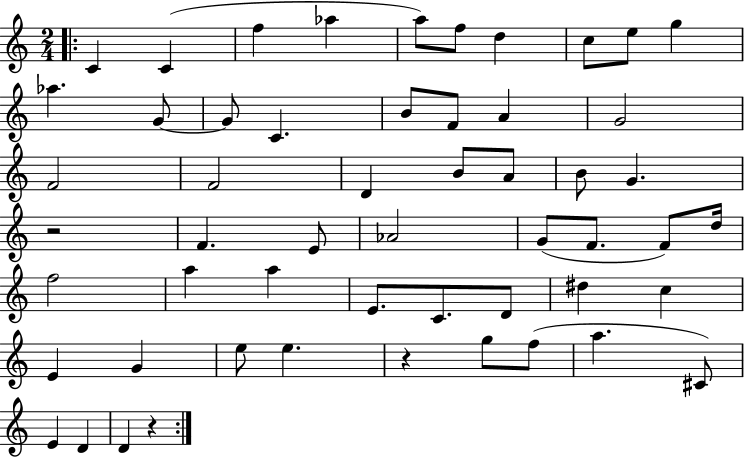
X:1
T:
M:2/4
L:1/8
K:C
|: C2 (C2 | f2 _a2 | a) f d2 | c e g2 |
_a3 G- | G C3 | B F A2 | G4 |
F4 | F4 | D2 B A | B G3 |
z4 | F3 E | _A4 | (G F3/2 F) d/2 |
f4 | a2 a2 | E3/2 C3/2 D | ^d2 c2 |
E2 G2 | e e3 | z2 g (f | a3 ^C) |
E2 D2 | D2 z2 :|